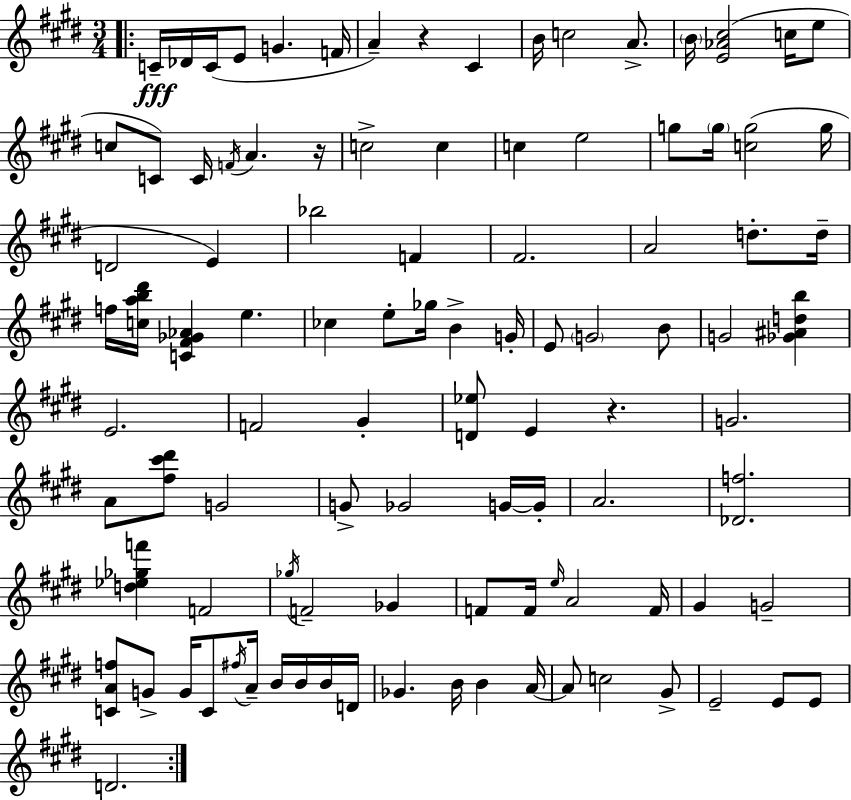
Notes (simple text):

C4/s Db4/s C4/s E4/e G4/q. F4/s A4/q R/q C#4/q B4/s C5/h A4/e. B4/s [E4,Ab4,C#5]/h C5/s E5/e C5/e C4/e C4/s {F4/s} A4/q. R/s C5/h C5/q C5/q E5/h G5/e G5/s [C5,G5]/h G5/s D4/h E4/q Bb5/h F4/q F#4/h. A4/h D5/e. D5/s F5/s [C5,A5,B5,D#6]/s [C4,F#4,Gb4,Ab4]/q E5/q. Cb5/q E5/e Gb5/s B4/q G4/s E4/e G4/h B4/e G4/h [Gb4,A#4,D5,B5]/q E4/h. F4/h G#4/q [D4,Eb5]/e E4/q R/q. G4/h. A4/e [F#5,C#6,D#6]/e G4/h G4/e Gb4/h G4/s G4/s A4/h. [Db4,F5]/h. [D5,Eb5,Gb5,F6]/q F4/h {Gb5/s} F4/h Gb4/q F4/e F4/s {E5/s} A4/h F4/s G#4/q G4/h [C4,A4,F5]/e G4/e G4/s C4/e {F#5/s} A4/s B4/s B4/s B4/s D4/s Gb4/q. B4/s B4/q A4/s A4/e C5/h G#4/e E4/h E4/e E4/e D4/h.